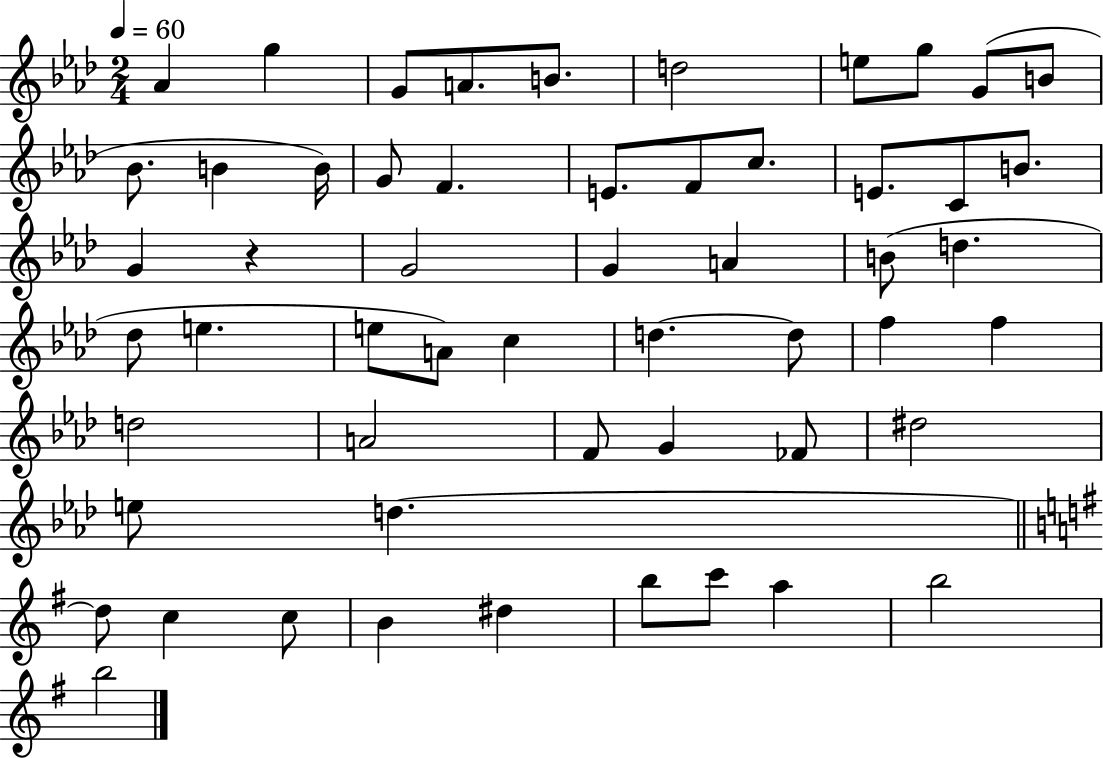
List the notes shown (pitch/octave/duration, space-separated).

Ab4/q G5/q G4/e A4/e. B4/e. D5/h E5/e G5/e G4/e B4/e Bb4/e. B4/q B4/s G4/e F4/q. E4/e. F4/e C5/e. E4/e. C4/e B4/e. G4/q R/q G4/h G4/q A4/q B4/e D5/q. Db5/e E5/q. E5/e A4/e C5/q D5/q. D5/e F5/q F5/q D5/h A4/h F4/e G4/q Fb4/e D#5/h E5/e D5/q. D5/e C5/q C5/e B4/q D#5/q B5/e C6/e A5/q B5/h B5/h